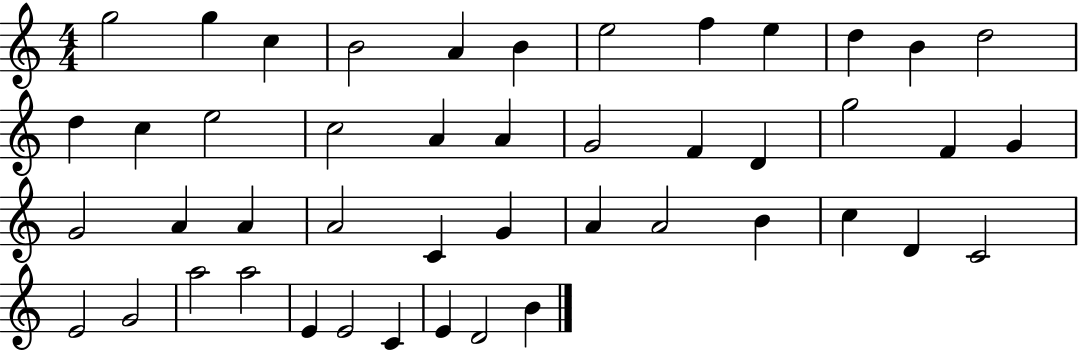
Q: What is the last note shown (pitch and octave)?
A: B4